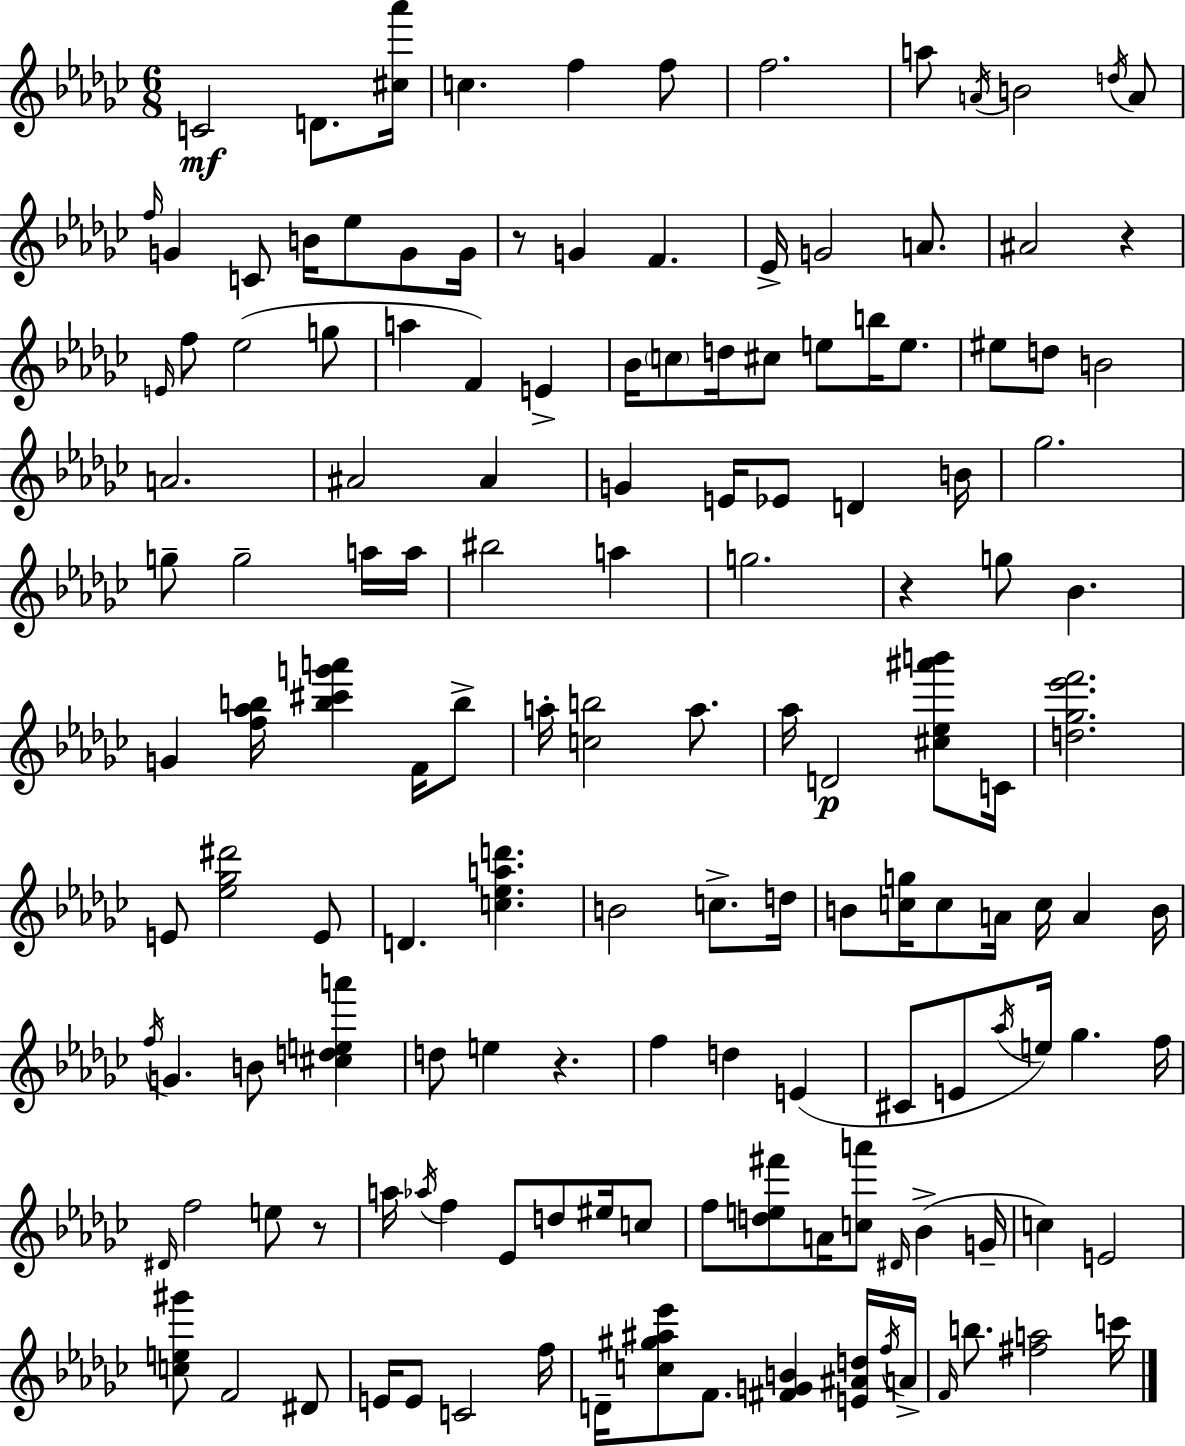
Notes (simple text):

C4/h D4/e. [C#5,Ab6]/s C5/q. F5/q F5/e F5/h. A5/e {A4/s} B4/h {D5/s} A4/e {F5/s} G4/q C4/e B4/s Eb5/e G4/e G4/s R/e G4/q F4/q. Eb4/s G4/h A4/e. A#4/h R/q {E4/s} F5/e Eb5/h G5/e A5/q F4/q E4/q Bb4/s C5/e D5/s C#5/e E5/e B5/s E5/e. E#5/e D5/e B4/h A4/h. A#4/h A#4/q G4/q E4/s Eb4/e D4/q B4/s Gb5/h. G5/e G5/h A5/s A5/s B#5/h A5/q G5/h. R/q G5/e Bb4/q. G4/q [F5,Ab5,B5]/s [B5,C#6,G6,A6]/q F4/s B5/e A5/s [C5,B5]/h A5/e. Ab5/s D4/h [C#5,Eb5,A#6,B6]/e C4/s [D5,Gb5,Eb6,F6]/h. E4/e [Eb5,Gb5,D#6]/h E4/e D4/q. [C5,Eb5,A5,D6]/q. B4/h C5/e. D5/s B4/e [C5,G5]/s C5/e A4/s C5/s A4/q B4/s {F5/s} G4/q. B4/e [C#5,D5,E5,A6]/q D5/e E5/q R/q. F5/q D5/q E4/q C#4/e E4/e {Ab5/s} E5/s Gb5/q. F5/s {D#4/s} F5/h E5/e R/e A5/s {Ab5/s} F5/q Eb4/e D5/e E#5/s C5/e F5/e [D5,E5,F#6]/e A4/s [C5,A6]/e {D#4/s} Bb4/q G4/s C5/q E4/h [C5,E5,G#6]/e F4/h D#4/e E4/s E4/e C4/h F5/s D4/s [C5,G#5,A#5,Eb6]/e F4/e. [F#4,G4,B4]/q [E4,A#4,D5]/s {F5/s} A4/s {F4/s} B5/e. [F#5,A5]/h C6/s